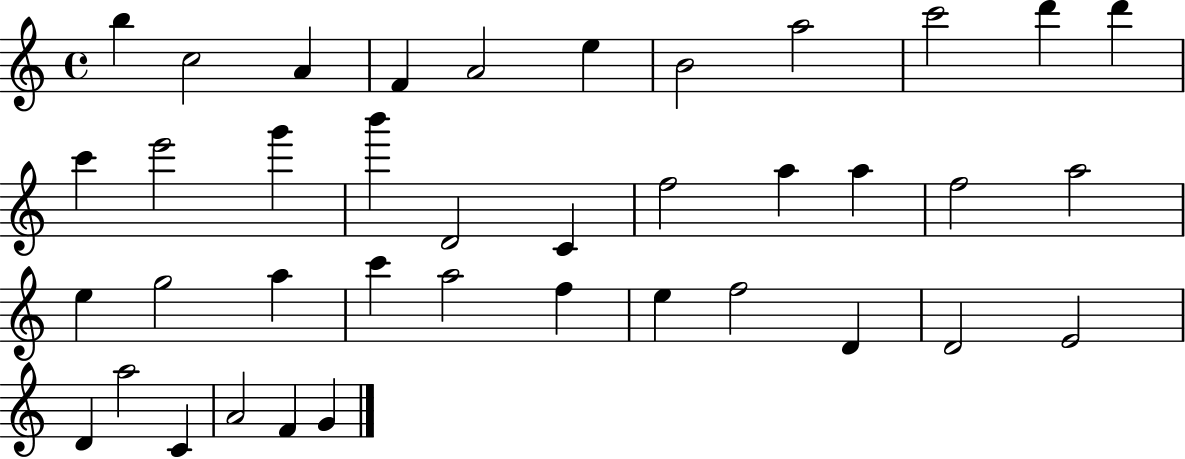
B5/q C5/h A4/q F4/q A4/h E5/q B4/h A5/h C6/h D6/q D6/q C6/q E6/h G6/q B6/q D4/h C4/q F5/h A5/q A5/q F5/h A5/h E5/q G5/h A5/q C6/q A5/h F5/q E5/q F5/h D4/q D4/h E4/h D4/q A5/h C4/q A4/h F4/q G4/q